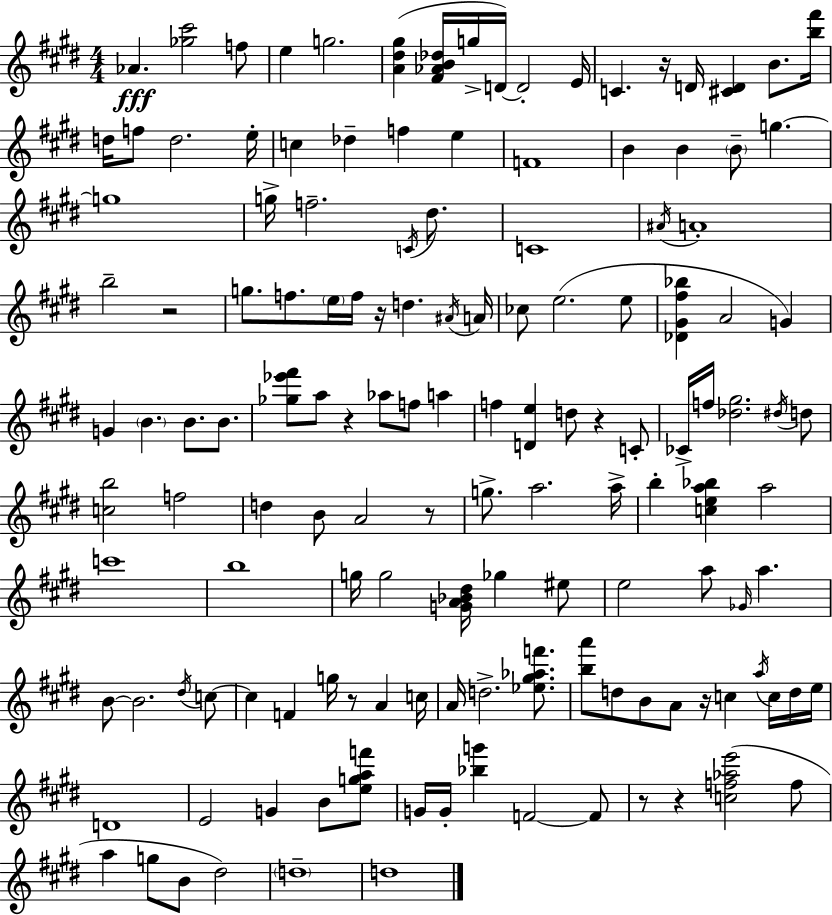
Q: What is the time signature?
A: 4/4